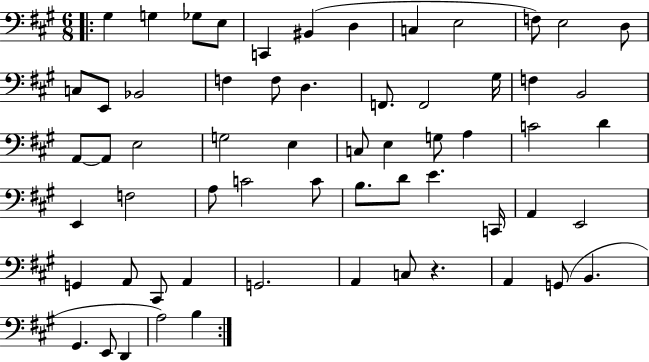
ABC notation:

X:1
T:
M:6/8
L:1/8
K:A clef=bass
|: G,2 =G,2 _G, E, | =C,,2 (^B,,2 D,2 | =C,2 E,4 | =F,) E,4 D, |
=C, E,, _B,,4 | =F,2 =F, D,3 | =F,,3/2 =F,,4 G,/2 | =F,2 B,,4 |
A,,- A,, E,4 | =G,4 E,2 | =C, E,2 =G, A,2 | =C4 D2 |
E,,2 =F,4 | A, =C4 =C | B,3/2 D E3 =C,,/2 | A,,2 E,,4 |
=G,,2 A,, C,, A,,2 | =G,,6 | A,,2 =C, z3 | A,,2 (=G,, B,,3 |
G,,3 E,, D,,2 | A,4) B,2 :|